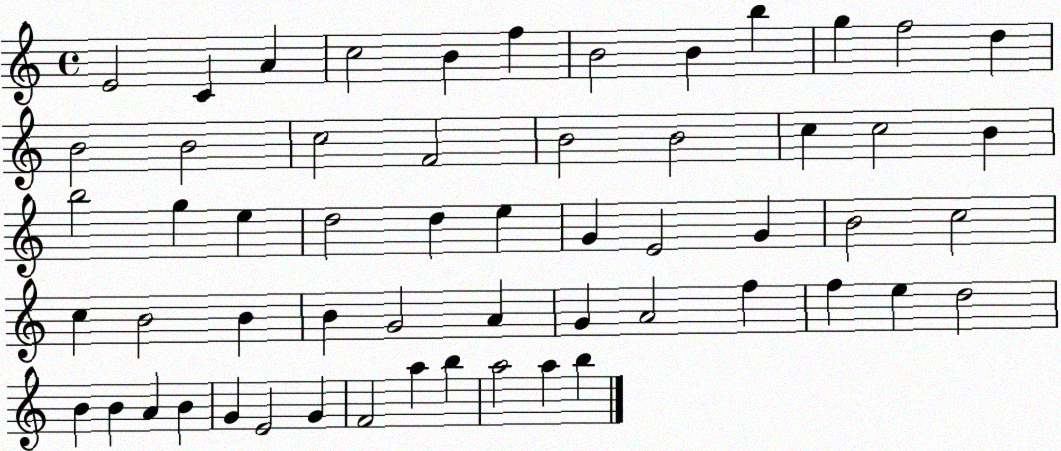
X:1
T:
M:C
L:1/8
K:C
E4 C2 A2 | c4 B2 f2 | B4 B2 b2 | g2 f4 d2 |
B4 B4 | c4 F4 | B4 B4 | c2 c4 B2 |
b4 g2 e2 | d4 d2 e2 | G2 E4 G2 | B4 c4 |
c2 B4 B2 | B2 G4 A2 | G2 A4 f2 | f2 e2 d4 |
B2 B2 A2 B2 | G2 E4 G2 | F4 a2 b2 | a4 a2 b2 |]